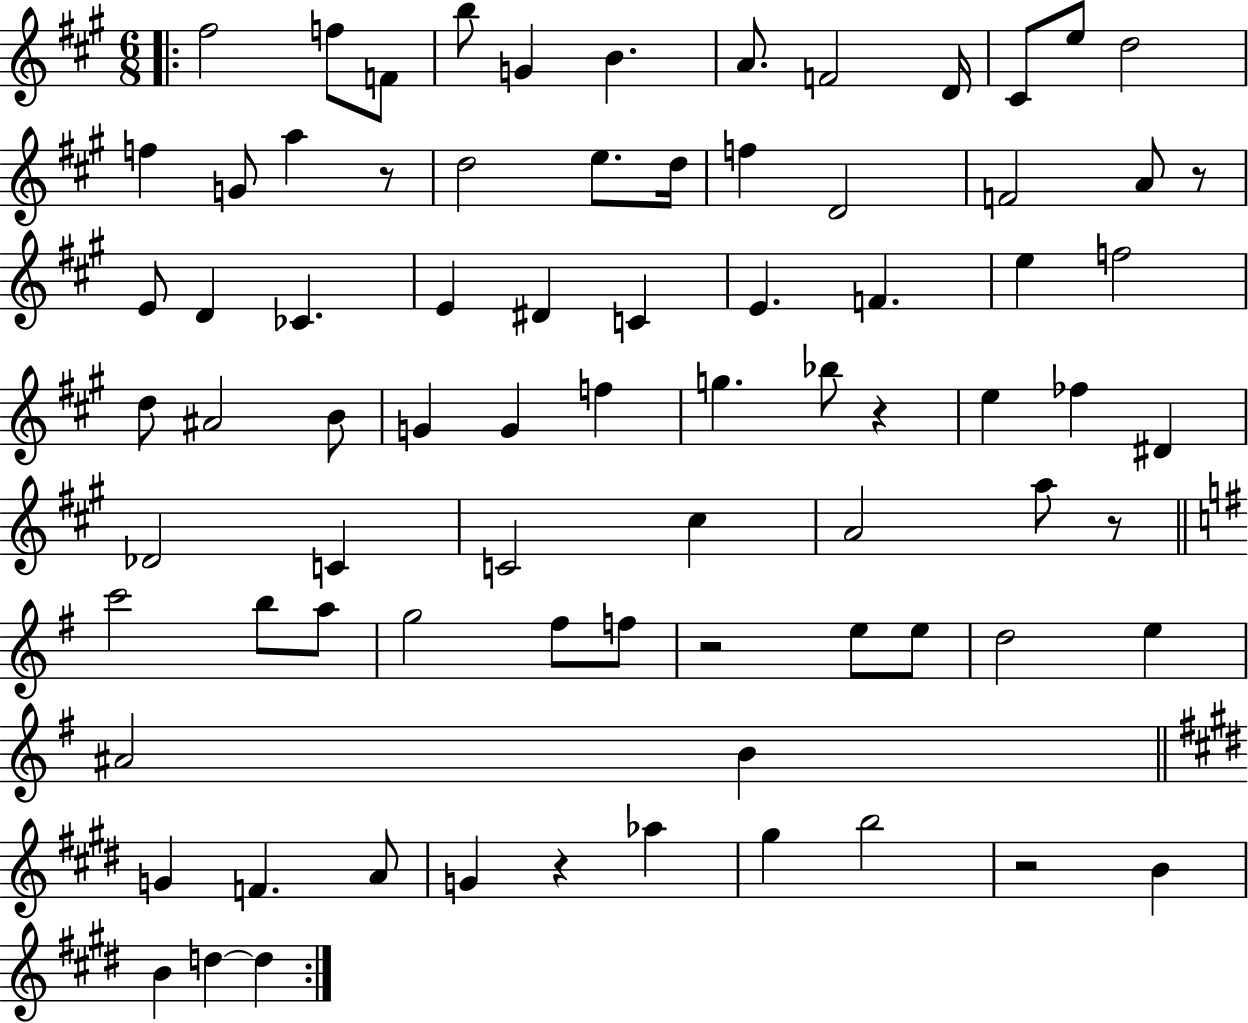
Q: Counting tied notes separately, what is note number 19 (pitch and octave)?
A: F5